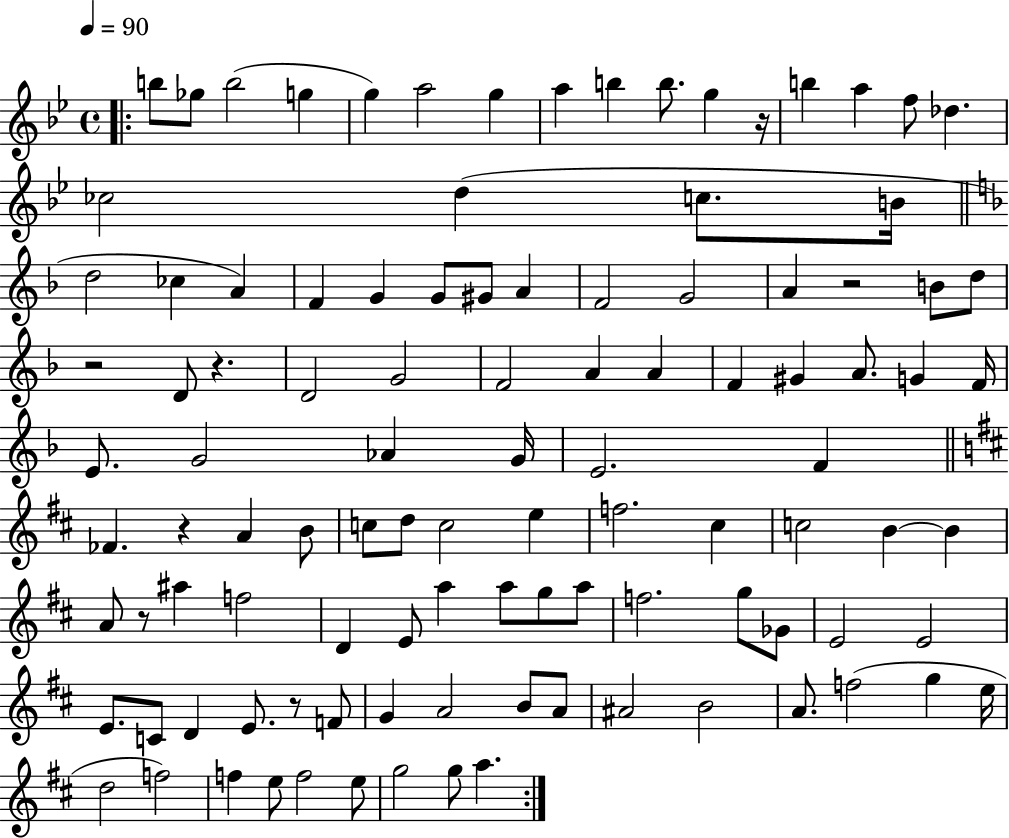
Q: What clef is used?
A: treble